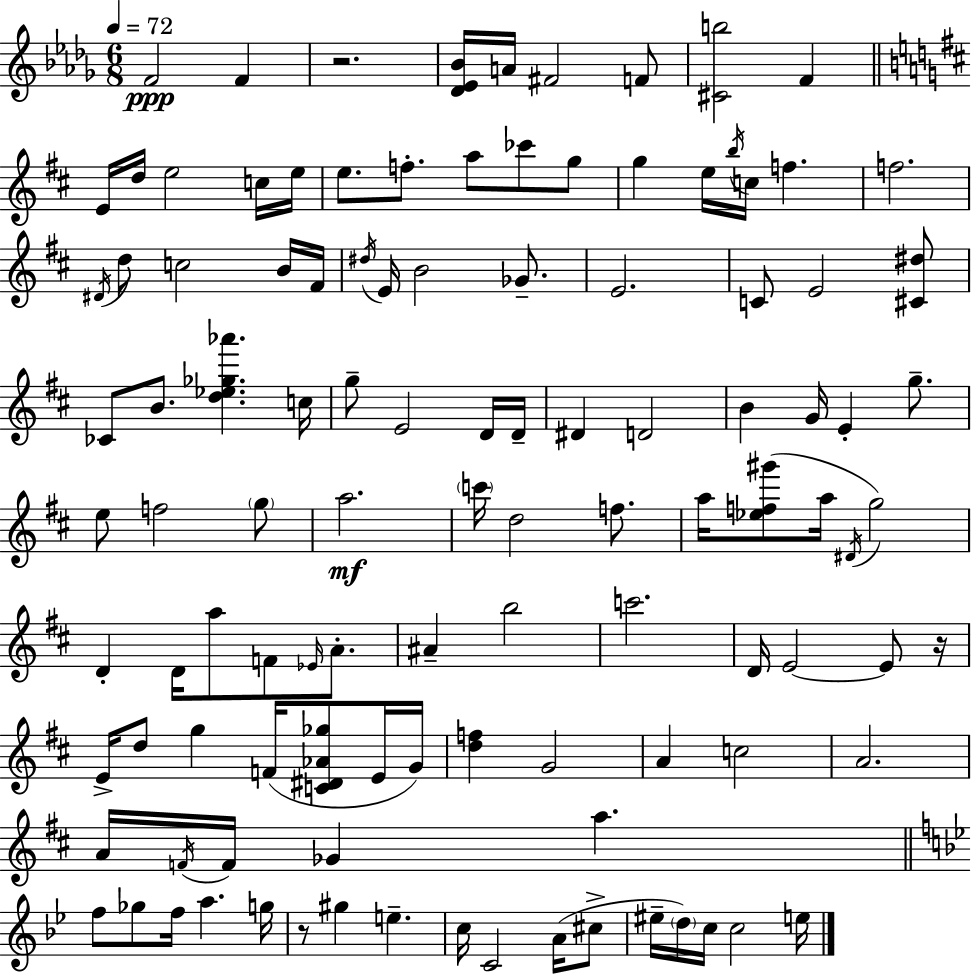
X:1
T:
M:6/8
L:1/8
Q:1/4=72
K:Bbm
!ppp!F4 F2 | z6 | [DEB]/2 =A/2 ^F4 =F | [^C=b]4 F2 ||
K:D
E/2 d/2 e4 =c/2 e/2 | e3/2 .=f3/2 a _c' g | g2 e/2 {/b/2} =c/2 =f3 | =f6 |
{/^D/2} =d =c4 B/2 F/2 | {/^d/2} E/2 B4 !tenuto!_G3/2 | E6 | =C E4 [^C^d] |
_C B3/2 [d_e_g_a']3 =c/2 | !tenuto!g E4 D/2 !tenuto!D/2 | ^D2 =D4 | B2 G/2 .E2 !tenuto!g3/2 |
e =f4 g | !mf!a6 | =c'/2 d4 =f3/2 | a/2 ([_e=f^g'] a/2 {/^D/2} =g4) |
.D2 D/2 a =F {_E/2} .A3/2 | !tenuto!^A2 b4 | =c'6 | D/2 E4- E z/2 |
!accent!E/2 d g2 (=F/2 [=C^D_A_g] E/2 =G/2) | [d=f]2 G4 | A2 =c4 | A6 |
A/2 {/=F/2} =F/2 _G2 a3 ||
K:Bb
f _g f/2 a3 =g/2 | z ^g2 !tenuto!=e3 | c/2 C4 (A/2 !accent!^c | !tenuto!^e/2 d/2) c/2 c4 =e/2 |]